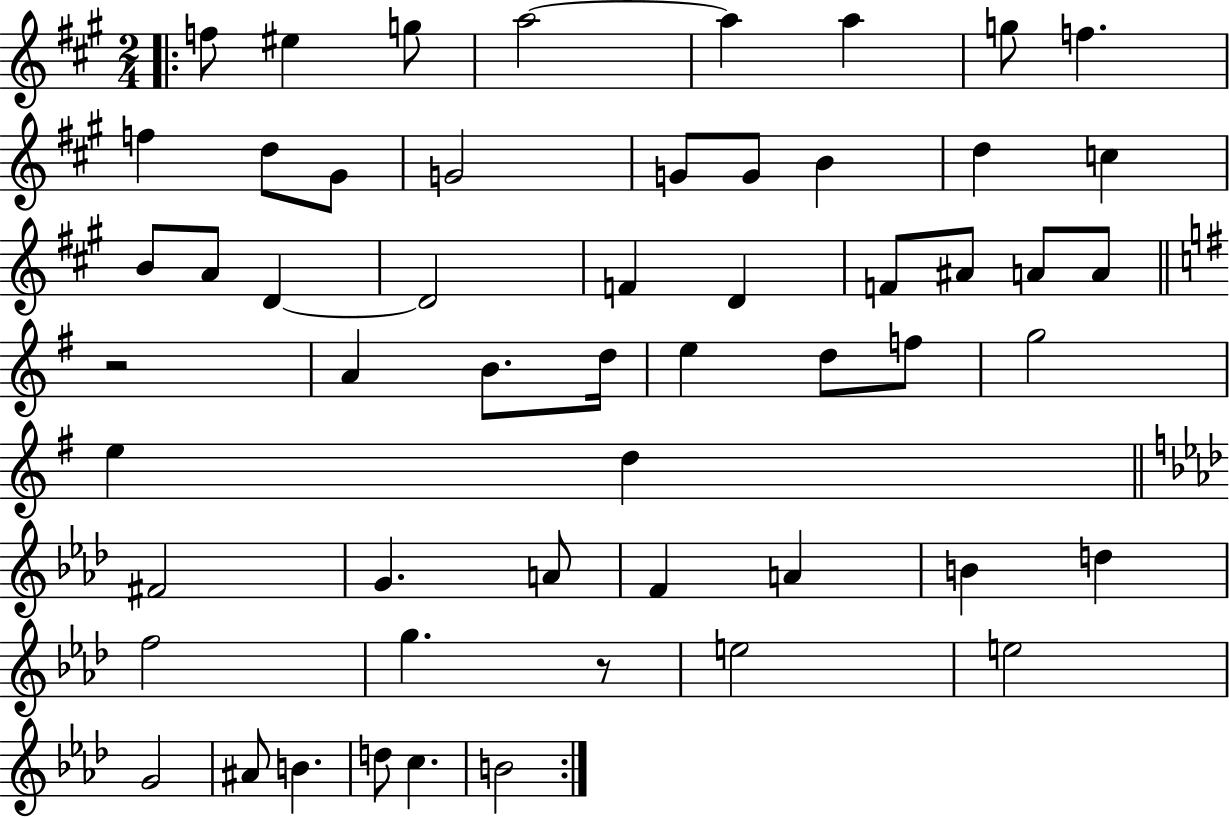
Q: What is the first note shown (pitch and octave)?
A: F5